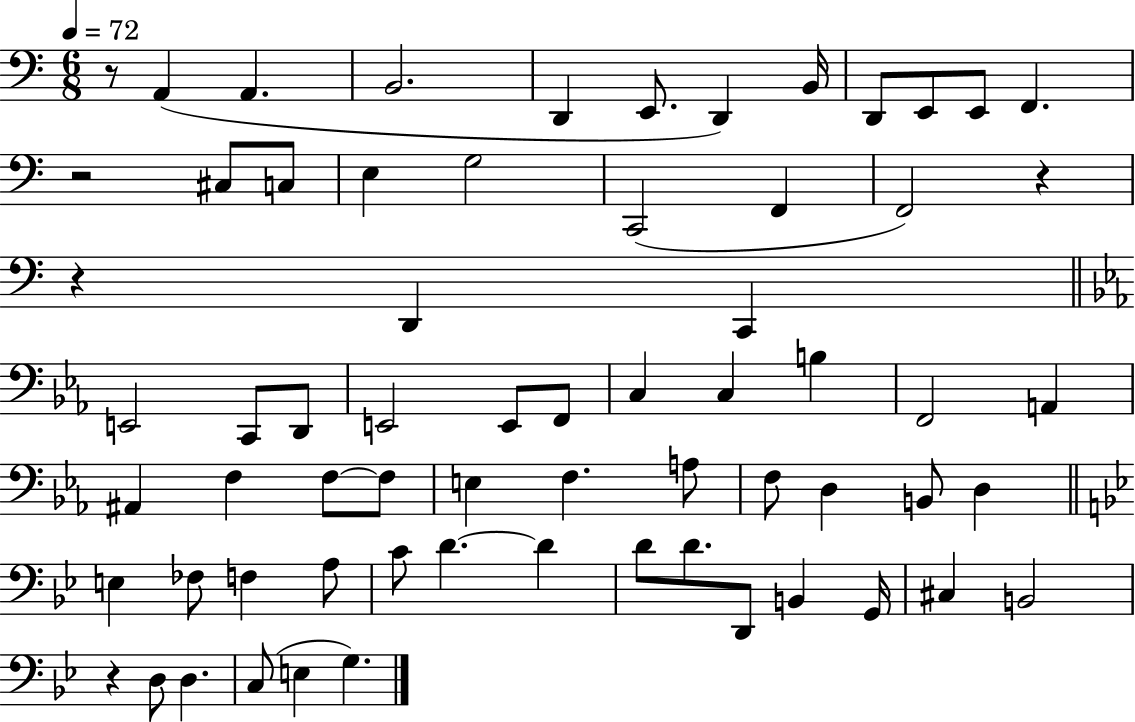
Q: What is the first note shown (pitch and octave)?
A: A2